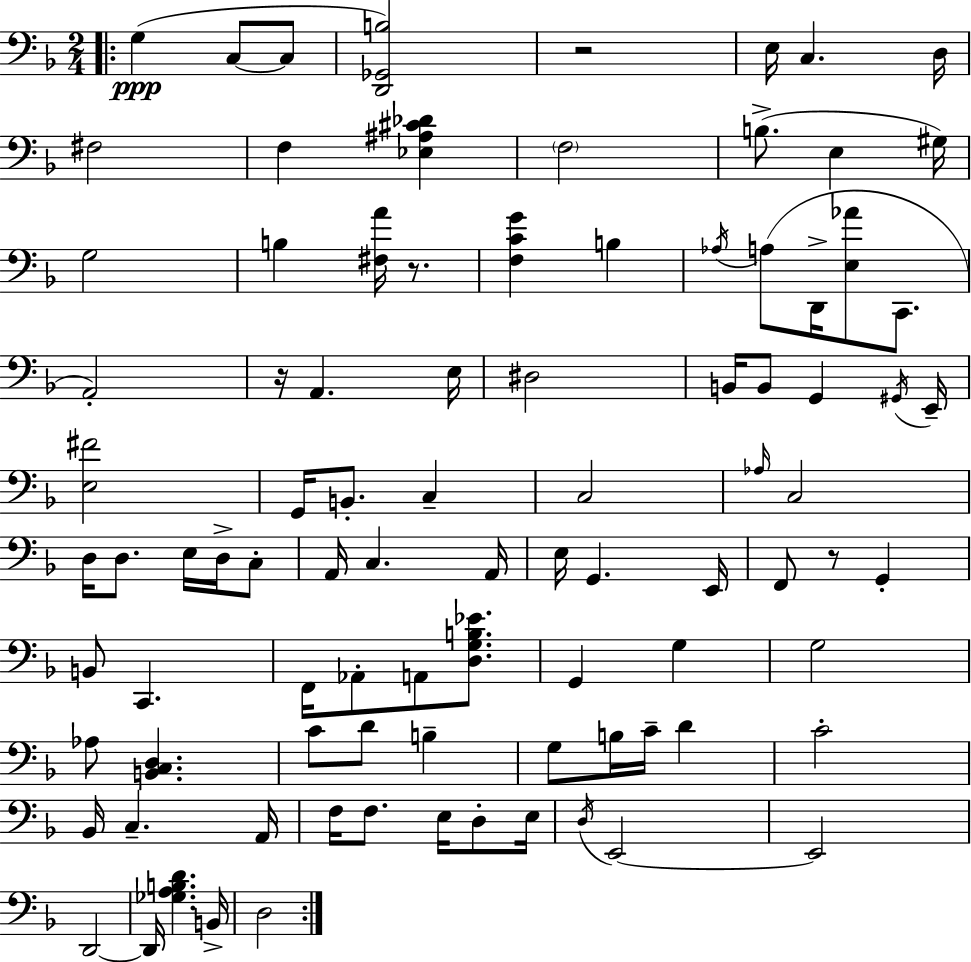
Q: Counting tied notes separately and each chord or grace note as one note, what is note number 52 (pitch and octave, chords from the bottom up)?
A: F2